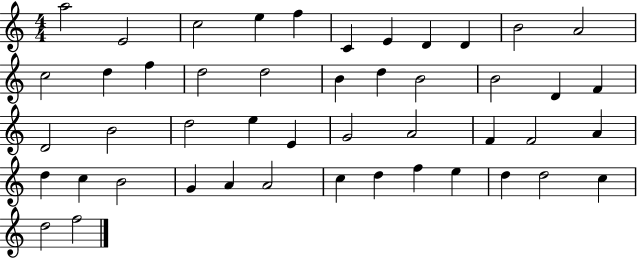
X:1
T:
M:4/4
L:1/8
K:C
a4 E4 | c4 e2 f2 | C2 E2 D2 D2 | B4 A4 |
c4 d2 f2 | d4 d4 | B2 d2 B4 | B4 D2 F2 |
D4 B4 | d4 e2 E2 | G4 A4 | F2 F4 A2 |
d2 c2 B4 | G2 A2 A4 | c2 d2 f2 e2 | d2 d4 c2 |
d4 f4 |]